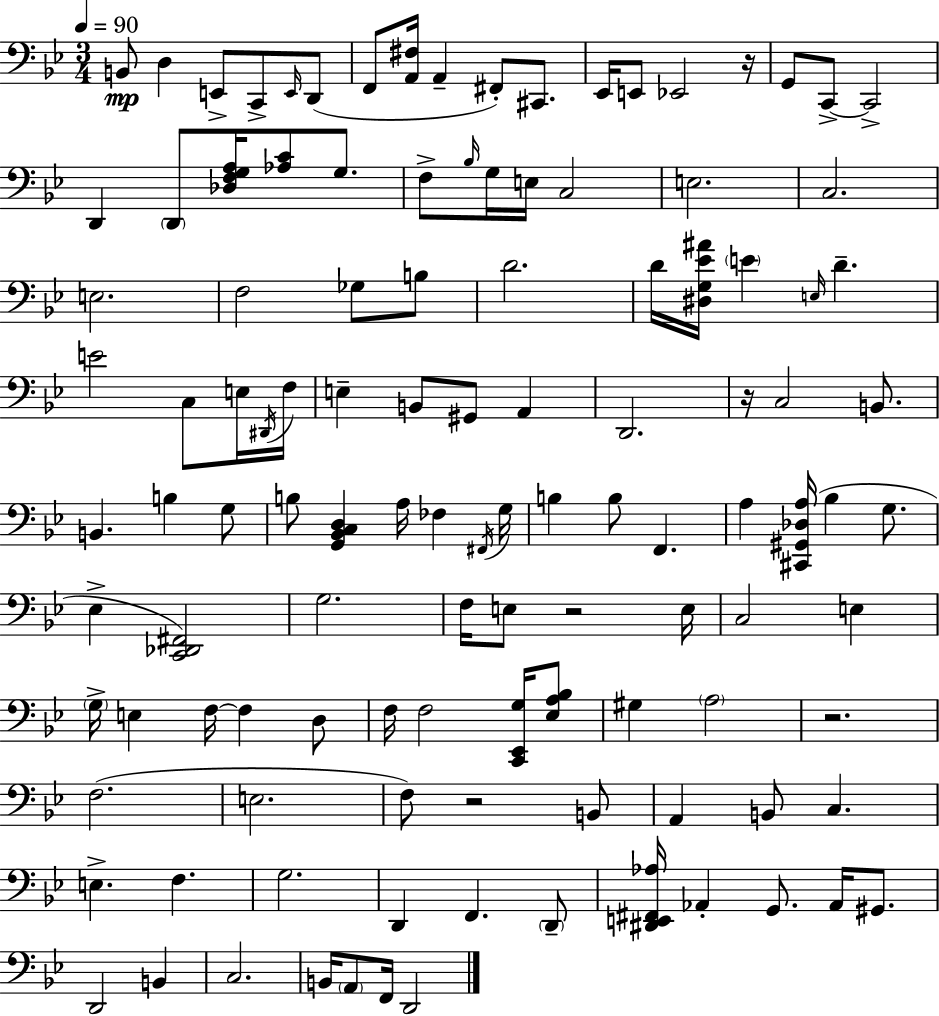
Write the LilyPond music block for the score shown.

{
  \clef bass
  \numericTimeSignature
  \time 3/4
  \key g \minor
  \tempo 4 = 90
  b,8\mp d4 e,8-> c,8-> \grace { e,16 } d,8( | f,8 <a, fis>16 a,4-- fis,8-.) cis,8. | ees,16 e,8 ees,2 r16 | g,8 c,8->~ c,2-> | \break d,4 \parenthesize d,8 <des f g a>16 <aes c'>8 g8. | f8-> \grace { bes16 } g16 e16 c2 | e2. | c2. | \break e2. | f2 ges8 b8 | d'2. | d'16 <dis g ees' ais'>16 \parenthesize e'4 \grace { e16 } d'4.-- | \break e'2 c8 e16 \acciaccatura { dis,16 } f16 | e4-- b,8 gis,8 a,4 | d,2. | r16 c2 b,8. | \break b,4. b4 g8 | b8 <g, bes, c d>4 a16 fes4 \acciaccatura { fis,16 } g16 | b4 b8 f,4. | a4 <cis, gis, des a>16( bes4 g8. | \break ees4-> <c, des, fis,>2) | g2. | f16 e8 r2 e16 | c2 e4 | \break \parenthesize g16-> e4 f16~ f4 d8 | f16 f2 <c, ees, g>16 <ees a bes>8 | gis4 \parenthesize a2 | r2. | \break f2.( | e2. | f8) r2 b,8 | a,4 b,8 c4. | \break e4.-> f4. | g2. | d,4 f,4. \parenthesize d,8-- | <dis, e, fis, aes>16 aes,4-. g,8. aes,16 gis,8. | \break d,2 b,4 | c2. | b,16 \parenthesize a,8 f,16 d,2 | \bar "|."
}